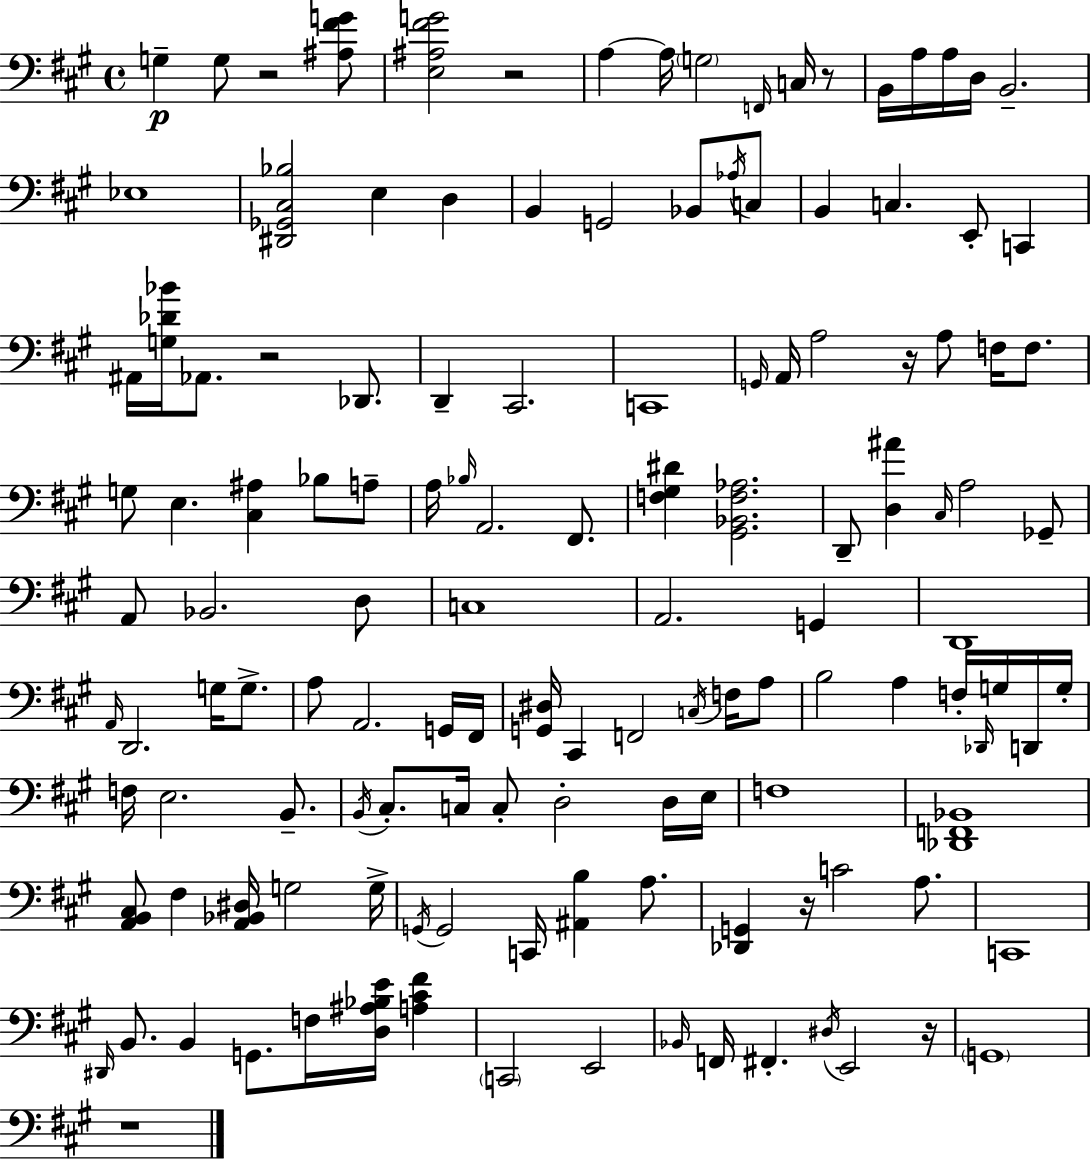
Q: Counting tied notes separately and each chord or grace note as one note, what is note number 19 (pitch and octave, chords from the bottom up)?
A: B2